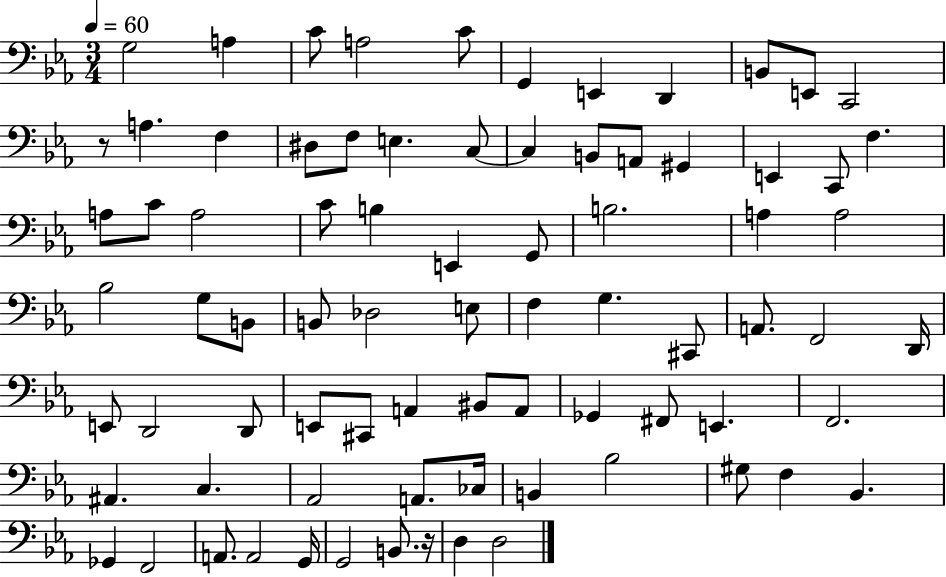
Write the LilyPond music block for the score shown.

{
  \clef bass
  \numericTimeSignature
  \time 3/4
  \key ees \major
  \tempo 4 = 60
  g2 a4 | c'8 a2 c'8 | g,4 e,4 d,4 | b,8 e,8 c,2 | \break r8 a4. f4 | dis8 f8 e4. c8~ | c4 b,8 a,8 gis,4 | e,4 c,8 f4. | \break a8 c'8 a2 | c'8 b4 e,4 g,8 | b2. | a4 a2 | \break bes2 g8 b,8 | b,8 des2 e8 | f4 g4. cis,8 | a,8. f,2 d,16 | \break e,8 d,2 d,8 | e,8 cis,8 a,4 bis,8 a,8 | ges,4 fis,8 e,4. | f,2. | \break ais,4. c4. | aes,2 a,8. ces16 | b,4 bes2 | gis8 f4 bes,4. | \break ges,4 f,2 | a,8. a,2 g,16 | g,2 b,8. r16 | d4 d2 | \break \bar "|."
}